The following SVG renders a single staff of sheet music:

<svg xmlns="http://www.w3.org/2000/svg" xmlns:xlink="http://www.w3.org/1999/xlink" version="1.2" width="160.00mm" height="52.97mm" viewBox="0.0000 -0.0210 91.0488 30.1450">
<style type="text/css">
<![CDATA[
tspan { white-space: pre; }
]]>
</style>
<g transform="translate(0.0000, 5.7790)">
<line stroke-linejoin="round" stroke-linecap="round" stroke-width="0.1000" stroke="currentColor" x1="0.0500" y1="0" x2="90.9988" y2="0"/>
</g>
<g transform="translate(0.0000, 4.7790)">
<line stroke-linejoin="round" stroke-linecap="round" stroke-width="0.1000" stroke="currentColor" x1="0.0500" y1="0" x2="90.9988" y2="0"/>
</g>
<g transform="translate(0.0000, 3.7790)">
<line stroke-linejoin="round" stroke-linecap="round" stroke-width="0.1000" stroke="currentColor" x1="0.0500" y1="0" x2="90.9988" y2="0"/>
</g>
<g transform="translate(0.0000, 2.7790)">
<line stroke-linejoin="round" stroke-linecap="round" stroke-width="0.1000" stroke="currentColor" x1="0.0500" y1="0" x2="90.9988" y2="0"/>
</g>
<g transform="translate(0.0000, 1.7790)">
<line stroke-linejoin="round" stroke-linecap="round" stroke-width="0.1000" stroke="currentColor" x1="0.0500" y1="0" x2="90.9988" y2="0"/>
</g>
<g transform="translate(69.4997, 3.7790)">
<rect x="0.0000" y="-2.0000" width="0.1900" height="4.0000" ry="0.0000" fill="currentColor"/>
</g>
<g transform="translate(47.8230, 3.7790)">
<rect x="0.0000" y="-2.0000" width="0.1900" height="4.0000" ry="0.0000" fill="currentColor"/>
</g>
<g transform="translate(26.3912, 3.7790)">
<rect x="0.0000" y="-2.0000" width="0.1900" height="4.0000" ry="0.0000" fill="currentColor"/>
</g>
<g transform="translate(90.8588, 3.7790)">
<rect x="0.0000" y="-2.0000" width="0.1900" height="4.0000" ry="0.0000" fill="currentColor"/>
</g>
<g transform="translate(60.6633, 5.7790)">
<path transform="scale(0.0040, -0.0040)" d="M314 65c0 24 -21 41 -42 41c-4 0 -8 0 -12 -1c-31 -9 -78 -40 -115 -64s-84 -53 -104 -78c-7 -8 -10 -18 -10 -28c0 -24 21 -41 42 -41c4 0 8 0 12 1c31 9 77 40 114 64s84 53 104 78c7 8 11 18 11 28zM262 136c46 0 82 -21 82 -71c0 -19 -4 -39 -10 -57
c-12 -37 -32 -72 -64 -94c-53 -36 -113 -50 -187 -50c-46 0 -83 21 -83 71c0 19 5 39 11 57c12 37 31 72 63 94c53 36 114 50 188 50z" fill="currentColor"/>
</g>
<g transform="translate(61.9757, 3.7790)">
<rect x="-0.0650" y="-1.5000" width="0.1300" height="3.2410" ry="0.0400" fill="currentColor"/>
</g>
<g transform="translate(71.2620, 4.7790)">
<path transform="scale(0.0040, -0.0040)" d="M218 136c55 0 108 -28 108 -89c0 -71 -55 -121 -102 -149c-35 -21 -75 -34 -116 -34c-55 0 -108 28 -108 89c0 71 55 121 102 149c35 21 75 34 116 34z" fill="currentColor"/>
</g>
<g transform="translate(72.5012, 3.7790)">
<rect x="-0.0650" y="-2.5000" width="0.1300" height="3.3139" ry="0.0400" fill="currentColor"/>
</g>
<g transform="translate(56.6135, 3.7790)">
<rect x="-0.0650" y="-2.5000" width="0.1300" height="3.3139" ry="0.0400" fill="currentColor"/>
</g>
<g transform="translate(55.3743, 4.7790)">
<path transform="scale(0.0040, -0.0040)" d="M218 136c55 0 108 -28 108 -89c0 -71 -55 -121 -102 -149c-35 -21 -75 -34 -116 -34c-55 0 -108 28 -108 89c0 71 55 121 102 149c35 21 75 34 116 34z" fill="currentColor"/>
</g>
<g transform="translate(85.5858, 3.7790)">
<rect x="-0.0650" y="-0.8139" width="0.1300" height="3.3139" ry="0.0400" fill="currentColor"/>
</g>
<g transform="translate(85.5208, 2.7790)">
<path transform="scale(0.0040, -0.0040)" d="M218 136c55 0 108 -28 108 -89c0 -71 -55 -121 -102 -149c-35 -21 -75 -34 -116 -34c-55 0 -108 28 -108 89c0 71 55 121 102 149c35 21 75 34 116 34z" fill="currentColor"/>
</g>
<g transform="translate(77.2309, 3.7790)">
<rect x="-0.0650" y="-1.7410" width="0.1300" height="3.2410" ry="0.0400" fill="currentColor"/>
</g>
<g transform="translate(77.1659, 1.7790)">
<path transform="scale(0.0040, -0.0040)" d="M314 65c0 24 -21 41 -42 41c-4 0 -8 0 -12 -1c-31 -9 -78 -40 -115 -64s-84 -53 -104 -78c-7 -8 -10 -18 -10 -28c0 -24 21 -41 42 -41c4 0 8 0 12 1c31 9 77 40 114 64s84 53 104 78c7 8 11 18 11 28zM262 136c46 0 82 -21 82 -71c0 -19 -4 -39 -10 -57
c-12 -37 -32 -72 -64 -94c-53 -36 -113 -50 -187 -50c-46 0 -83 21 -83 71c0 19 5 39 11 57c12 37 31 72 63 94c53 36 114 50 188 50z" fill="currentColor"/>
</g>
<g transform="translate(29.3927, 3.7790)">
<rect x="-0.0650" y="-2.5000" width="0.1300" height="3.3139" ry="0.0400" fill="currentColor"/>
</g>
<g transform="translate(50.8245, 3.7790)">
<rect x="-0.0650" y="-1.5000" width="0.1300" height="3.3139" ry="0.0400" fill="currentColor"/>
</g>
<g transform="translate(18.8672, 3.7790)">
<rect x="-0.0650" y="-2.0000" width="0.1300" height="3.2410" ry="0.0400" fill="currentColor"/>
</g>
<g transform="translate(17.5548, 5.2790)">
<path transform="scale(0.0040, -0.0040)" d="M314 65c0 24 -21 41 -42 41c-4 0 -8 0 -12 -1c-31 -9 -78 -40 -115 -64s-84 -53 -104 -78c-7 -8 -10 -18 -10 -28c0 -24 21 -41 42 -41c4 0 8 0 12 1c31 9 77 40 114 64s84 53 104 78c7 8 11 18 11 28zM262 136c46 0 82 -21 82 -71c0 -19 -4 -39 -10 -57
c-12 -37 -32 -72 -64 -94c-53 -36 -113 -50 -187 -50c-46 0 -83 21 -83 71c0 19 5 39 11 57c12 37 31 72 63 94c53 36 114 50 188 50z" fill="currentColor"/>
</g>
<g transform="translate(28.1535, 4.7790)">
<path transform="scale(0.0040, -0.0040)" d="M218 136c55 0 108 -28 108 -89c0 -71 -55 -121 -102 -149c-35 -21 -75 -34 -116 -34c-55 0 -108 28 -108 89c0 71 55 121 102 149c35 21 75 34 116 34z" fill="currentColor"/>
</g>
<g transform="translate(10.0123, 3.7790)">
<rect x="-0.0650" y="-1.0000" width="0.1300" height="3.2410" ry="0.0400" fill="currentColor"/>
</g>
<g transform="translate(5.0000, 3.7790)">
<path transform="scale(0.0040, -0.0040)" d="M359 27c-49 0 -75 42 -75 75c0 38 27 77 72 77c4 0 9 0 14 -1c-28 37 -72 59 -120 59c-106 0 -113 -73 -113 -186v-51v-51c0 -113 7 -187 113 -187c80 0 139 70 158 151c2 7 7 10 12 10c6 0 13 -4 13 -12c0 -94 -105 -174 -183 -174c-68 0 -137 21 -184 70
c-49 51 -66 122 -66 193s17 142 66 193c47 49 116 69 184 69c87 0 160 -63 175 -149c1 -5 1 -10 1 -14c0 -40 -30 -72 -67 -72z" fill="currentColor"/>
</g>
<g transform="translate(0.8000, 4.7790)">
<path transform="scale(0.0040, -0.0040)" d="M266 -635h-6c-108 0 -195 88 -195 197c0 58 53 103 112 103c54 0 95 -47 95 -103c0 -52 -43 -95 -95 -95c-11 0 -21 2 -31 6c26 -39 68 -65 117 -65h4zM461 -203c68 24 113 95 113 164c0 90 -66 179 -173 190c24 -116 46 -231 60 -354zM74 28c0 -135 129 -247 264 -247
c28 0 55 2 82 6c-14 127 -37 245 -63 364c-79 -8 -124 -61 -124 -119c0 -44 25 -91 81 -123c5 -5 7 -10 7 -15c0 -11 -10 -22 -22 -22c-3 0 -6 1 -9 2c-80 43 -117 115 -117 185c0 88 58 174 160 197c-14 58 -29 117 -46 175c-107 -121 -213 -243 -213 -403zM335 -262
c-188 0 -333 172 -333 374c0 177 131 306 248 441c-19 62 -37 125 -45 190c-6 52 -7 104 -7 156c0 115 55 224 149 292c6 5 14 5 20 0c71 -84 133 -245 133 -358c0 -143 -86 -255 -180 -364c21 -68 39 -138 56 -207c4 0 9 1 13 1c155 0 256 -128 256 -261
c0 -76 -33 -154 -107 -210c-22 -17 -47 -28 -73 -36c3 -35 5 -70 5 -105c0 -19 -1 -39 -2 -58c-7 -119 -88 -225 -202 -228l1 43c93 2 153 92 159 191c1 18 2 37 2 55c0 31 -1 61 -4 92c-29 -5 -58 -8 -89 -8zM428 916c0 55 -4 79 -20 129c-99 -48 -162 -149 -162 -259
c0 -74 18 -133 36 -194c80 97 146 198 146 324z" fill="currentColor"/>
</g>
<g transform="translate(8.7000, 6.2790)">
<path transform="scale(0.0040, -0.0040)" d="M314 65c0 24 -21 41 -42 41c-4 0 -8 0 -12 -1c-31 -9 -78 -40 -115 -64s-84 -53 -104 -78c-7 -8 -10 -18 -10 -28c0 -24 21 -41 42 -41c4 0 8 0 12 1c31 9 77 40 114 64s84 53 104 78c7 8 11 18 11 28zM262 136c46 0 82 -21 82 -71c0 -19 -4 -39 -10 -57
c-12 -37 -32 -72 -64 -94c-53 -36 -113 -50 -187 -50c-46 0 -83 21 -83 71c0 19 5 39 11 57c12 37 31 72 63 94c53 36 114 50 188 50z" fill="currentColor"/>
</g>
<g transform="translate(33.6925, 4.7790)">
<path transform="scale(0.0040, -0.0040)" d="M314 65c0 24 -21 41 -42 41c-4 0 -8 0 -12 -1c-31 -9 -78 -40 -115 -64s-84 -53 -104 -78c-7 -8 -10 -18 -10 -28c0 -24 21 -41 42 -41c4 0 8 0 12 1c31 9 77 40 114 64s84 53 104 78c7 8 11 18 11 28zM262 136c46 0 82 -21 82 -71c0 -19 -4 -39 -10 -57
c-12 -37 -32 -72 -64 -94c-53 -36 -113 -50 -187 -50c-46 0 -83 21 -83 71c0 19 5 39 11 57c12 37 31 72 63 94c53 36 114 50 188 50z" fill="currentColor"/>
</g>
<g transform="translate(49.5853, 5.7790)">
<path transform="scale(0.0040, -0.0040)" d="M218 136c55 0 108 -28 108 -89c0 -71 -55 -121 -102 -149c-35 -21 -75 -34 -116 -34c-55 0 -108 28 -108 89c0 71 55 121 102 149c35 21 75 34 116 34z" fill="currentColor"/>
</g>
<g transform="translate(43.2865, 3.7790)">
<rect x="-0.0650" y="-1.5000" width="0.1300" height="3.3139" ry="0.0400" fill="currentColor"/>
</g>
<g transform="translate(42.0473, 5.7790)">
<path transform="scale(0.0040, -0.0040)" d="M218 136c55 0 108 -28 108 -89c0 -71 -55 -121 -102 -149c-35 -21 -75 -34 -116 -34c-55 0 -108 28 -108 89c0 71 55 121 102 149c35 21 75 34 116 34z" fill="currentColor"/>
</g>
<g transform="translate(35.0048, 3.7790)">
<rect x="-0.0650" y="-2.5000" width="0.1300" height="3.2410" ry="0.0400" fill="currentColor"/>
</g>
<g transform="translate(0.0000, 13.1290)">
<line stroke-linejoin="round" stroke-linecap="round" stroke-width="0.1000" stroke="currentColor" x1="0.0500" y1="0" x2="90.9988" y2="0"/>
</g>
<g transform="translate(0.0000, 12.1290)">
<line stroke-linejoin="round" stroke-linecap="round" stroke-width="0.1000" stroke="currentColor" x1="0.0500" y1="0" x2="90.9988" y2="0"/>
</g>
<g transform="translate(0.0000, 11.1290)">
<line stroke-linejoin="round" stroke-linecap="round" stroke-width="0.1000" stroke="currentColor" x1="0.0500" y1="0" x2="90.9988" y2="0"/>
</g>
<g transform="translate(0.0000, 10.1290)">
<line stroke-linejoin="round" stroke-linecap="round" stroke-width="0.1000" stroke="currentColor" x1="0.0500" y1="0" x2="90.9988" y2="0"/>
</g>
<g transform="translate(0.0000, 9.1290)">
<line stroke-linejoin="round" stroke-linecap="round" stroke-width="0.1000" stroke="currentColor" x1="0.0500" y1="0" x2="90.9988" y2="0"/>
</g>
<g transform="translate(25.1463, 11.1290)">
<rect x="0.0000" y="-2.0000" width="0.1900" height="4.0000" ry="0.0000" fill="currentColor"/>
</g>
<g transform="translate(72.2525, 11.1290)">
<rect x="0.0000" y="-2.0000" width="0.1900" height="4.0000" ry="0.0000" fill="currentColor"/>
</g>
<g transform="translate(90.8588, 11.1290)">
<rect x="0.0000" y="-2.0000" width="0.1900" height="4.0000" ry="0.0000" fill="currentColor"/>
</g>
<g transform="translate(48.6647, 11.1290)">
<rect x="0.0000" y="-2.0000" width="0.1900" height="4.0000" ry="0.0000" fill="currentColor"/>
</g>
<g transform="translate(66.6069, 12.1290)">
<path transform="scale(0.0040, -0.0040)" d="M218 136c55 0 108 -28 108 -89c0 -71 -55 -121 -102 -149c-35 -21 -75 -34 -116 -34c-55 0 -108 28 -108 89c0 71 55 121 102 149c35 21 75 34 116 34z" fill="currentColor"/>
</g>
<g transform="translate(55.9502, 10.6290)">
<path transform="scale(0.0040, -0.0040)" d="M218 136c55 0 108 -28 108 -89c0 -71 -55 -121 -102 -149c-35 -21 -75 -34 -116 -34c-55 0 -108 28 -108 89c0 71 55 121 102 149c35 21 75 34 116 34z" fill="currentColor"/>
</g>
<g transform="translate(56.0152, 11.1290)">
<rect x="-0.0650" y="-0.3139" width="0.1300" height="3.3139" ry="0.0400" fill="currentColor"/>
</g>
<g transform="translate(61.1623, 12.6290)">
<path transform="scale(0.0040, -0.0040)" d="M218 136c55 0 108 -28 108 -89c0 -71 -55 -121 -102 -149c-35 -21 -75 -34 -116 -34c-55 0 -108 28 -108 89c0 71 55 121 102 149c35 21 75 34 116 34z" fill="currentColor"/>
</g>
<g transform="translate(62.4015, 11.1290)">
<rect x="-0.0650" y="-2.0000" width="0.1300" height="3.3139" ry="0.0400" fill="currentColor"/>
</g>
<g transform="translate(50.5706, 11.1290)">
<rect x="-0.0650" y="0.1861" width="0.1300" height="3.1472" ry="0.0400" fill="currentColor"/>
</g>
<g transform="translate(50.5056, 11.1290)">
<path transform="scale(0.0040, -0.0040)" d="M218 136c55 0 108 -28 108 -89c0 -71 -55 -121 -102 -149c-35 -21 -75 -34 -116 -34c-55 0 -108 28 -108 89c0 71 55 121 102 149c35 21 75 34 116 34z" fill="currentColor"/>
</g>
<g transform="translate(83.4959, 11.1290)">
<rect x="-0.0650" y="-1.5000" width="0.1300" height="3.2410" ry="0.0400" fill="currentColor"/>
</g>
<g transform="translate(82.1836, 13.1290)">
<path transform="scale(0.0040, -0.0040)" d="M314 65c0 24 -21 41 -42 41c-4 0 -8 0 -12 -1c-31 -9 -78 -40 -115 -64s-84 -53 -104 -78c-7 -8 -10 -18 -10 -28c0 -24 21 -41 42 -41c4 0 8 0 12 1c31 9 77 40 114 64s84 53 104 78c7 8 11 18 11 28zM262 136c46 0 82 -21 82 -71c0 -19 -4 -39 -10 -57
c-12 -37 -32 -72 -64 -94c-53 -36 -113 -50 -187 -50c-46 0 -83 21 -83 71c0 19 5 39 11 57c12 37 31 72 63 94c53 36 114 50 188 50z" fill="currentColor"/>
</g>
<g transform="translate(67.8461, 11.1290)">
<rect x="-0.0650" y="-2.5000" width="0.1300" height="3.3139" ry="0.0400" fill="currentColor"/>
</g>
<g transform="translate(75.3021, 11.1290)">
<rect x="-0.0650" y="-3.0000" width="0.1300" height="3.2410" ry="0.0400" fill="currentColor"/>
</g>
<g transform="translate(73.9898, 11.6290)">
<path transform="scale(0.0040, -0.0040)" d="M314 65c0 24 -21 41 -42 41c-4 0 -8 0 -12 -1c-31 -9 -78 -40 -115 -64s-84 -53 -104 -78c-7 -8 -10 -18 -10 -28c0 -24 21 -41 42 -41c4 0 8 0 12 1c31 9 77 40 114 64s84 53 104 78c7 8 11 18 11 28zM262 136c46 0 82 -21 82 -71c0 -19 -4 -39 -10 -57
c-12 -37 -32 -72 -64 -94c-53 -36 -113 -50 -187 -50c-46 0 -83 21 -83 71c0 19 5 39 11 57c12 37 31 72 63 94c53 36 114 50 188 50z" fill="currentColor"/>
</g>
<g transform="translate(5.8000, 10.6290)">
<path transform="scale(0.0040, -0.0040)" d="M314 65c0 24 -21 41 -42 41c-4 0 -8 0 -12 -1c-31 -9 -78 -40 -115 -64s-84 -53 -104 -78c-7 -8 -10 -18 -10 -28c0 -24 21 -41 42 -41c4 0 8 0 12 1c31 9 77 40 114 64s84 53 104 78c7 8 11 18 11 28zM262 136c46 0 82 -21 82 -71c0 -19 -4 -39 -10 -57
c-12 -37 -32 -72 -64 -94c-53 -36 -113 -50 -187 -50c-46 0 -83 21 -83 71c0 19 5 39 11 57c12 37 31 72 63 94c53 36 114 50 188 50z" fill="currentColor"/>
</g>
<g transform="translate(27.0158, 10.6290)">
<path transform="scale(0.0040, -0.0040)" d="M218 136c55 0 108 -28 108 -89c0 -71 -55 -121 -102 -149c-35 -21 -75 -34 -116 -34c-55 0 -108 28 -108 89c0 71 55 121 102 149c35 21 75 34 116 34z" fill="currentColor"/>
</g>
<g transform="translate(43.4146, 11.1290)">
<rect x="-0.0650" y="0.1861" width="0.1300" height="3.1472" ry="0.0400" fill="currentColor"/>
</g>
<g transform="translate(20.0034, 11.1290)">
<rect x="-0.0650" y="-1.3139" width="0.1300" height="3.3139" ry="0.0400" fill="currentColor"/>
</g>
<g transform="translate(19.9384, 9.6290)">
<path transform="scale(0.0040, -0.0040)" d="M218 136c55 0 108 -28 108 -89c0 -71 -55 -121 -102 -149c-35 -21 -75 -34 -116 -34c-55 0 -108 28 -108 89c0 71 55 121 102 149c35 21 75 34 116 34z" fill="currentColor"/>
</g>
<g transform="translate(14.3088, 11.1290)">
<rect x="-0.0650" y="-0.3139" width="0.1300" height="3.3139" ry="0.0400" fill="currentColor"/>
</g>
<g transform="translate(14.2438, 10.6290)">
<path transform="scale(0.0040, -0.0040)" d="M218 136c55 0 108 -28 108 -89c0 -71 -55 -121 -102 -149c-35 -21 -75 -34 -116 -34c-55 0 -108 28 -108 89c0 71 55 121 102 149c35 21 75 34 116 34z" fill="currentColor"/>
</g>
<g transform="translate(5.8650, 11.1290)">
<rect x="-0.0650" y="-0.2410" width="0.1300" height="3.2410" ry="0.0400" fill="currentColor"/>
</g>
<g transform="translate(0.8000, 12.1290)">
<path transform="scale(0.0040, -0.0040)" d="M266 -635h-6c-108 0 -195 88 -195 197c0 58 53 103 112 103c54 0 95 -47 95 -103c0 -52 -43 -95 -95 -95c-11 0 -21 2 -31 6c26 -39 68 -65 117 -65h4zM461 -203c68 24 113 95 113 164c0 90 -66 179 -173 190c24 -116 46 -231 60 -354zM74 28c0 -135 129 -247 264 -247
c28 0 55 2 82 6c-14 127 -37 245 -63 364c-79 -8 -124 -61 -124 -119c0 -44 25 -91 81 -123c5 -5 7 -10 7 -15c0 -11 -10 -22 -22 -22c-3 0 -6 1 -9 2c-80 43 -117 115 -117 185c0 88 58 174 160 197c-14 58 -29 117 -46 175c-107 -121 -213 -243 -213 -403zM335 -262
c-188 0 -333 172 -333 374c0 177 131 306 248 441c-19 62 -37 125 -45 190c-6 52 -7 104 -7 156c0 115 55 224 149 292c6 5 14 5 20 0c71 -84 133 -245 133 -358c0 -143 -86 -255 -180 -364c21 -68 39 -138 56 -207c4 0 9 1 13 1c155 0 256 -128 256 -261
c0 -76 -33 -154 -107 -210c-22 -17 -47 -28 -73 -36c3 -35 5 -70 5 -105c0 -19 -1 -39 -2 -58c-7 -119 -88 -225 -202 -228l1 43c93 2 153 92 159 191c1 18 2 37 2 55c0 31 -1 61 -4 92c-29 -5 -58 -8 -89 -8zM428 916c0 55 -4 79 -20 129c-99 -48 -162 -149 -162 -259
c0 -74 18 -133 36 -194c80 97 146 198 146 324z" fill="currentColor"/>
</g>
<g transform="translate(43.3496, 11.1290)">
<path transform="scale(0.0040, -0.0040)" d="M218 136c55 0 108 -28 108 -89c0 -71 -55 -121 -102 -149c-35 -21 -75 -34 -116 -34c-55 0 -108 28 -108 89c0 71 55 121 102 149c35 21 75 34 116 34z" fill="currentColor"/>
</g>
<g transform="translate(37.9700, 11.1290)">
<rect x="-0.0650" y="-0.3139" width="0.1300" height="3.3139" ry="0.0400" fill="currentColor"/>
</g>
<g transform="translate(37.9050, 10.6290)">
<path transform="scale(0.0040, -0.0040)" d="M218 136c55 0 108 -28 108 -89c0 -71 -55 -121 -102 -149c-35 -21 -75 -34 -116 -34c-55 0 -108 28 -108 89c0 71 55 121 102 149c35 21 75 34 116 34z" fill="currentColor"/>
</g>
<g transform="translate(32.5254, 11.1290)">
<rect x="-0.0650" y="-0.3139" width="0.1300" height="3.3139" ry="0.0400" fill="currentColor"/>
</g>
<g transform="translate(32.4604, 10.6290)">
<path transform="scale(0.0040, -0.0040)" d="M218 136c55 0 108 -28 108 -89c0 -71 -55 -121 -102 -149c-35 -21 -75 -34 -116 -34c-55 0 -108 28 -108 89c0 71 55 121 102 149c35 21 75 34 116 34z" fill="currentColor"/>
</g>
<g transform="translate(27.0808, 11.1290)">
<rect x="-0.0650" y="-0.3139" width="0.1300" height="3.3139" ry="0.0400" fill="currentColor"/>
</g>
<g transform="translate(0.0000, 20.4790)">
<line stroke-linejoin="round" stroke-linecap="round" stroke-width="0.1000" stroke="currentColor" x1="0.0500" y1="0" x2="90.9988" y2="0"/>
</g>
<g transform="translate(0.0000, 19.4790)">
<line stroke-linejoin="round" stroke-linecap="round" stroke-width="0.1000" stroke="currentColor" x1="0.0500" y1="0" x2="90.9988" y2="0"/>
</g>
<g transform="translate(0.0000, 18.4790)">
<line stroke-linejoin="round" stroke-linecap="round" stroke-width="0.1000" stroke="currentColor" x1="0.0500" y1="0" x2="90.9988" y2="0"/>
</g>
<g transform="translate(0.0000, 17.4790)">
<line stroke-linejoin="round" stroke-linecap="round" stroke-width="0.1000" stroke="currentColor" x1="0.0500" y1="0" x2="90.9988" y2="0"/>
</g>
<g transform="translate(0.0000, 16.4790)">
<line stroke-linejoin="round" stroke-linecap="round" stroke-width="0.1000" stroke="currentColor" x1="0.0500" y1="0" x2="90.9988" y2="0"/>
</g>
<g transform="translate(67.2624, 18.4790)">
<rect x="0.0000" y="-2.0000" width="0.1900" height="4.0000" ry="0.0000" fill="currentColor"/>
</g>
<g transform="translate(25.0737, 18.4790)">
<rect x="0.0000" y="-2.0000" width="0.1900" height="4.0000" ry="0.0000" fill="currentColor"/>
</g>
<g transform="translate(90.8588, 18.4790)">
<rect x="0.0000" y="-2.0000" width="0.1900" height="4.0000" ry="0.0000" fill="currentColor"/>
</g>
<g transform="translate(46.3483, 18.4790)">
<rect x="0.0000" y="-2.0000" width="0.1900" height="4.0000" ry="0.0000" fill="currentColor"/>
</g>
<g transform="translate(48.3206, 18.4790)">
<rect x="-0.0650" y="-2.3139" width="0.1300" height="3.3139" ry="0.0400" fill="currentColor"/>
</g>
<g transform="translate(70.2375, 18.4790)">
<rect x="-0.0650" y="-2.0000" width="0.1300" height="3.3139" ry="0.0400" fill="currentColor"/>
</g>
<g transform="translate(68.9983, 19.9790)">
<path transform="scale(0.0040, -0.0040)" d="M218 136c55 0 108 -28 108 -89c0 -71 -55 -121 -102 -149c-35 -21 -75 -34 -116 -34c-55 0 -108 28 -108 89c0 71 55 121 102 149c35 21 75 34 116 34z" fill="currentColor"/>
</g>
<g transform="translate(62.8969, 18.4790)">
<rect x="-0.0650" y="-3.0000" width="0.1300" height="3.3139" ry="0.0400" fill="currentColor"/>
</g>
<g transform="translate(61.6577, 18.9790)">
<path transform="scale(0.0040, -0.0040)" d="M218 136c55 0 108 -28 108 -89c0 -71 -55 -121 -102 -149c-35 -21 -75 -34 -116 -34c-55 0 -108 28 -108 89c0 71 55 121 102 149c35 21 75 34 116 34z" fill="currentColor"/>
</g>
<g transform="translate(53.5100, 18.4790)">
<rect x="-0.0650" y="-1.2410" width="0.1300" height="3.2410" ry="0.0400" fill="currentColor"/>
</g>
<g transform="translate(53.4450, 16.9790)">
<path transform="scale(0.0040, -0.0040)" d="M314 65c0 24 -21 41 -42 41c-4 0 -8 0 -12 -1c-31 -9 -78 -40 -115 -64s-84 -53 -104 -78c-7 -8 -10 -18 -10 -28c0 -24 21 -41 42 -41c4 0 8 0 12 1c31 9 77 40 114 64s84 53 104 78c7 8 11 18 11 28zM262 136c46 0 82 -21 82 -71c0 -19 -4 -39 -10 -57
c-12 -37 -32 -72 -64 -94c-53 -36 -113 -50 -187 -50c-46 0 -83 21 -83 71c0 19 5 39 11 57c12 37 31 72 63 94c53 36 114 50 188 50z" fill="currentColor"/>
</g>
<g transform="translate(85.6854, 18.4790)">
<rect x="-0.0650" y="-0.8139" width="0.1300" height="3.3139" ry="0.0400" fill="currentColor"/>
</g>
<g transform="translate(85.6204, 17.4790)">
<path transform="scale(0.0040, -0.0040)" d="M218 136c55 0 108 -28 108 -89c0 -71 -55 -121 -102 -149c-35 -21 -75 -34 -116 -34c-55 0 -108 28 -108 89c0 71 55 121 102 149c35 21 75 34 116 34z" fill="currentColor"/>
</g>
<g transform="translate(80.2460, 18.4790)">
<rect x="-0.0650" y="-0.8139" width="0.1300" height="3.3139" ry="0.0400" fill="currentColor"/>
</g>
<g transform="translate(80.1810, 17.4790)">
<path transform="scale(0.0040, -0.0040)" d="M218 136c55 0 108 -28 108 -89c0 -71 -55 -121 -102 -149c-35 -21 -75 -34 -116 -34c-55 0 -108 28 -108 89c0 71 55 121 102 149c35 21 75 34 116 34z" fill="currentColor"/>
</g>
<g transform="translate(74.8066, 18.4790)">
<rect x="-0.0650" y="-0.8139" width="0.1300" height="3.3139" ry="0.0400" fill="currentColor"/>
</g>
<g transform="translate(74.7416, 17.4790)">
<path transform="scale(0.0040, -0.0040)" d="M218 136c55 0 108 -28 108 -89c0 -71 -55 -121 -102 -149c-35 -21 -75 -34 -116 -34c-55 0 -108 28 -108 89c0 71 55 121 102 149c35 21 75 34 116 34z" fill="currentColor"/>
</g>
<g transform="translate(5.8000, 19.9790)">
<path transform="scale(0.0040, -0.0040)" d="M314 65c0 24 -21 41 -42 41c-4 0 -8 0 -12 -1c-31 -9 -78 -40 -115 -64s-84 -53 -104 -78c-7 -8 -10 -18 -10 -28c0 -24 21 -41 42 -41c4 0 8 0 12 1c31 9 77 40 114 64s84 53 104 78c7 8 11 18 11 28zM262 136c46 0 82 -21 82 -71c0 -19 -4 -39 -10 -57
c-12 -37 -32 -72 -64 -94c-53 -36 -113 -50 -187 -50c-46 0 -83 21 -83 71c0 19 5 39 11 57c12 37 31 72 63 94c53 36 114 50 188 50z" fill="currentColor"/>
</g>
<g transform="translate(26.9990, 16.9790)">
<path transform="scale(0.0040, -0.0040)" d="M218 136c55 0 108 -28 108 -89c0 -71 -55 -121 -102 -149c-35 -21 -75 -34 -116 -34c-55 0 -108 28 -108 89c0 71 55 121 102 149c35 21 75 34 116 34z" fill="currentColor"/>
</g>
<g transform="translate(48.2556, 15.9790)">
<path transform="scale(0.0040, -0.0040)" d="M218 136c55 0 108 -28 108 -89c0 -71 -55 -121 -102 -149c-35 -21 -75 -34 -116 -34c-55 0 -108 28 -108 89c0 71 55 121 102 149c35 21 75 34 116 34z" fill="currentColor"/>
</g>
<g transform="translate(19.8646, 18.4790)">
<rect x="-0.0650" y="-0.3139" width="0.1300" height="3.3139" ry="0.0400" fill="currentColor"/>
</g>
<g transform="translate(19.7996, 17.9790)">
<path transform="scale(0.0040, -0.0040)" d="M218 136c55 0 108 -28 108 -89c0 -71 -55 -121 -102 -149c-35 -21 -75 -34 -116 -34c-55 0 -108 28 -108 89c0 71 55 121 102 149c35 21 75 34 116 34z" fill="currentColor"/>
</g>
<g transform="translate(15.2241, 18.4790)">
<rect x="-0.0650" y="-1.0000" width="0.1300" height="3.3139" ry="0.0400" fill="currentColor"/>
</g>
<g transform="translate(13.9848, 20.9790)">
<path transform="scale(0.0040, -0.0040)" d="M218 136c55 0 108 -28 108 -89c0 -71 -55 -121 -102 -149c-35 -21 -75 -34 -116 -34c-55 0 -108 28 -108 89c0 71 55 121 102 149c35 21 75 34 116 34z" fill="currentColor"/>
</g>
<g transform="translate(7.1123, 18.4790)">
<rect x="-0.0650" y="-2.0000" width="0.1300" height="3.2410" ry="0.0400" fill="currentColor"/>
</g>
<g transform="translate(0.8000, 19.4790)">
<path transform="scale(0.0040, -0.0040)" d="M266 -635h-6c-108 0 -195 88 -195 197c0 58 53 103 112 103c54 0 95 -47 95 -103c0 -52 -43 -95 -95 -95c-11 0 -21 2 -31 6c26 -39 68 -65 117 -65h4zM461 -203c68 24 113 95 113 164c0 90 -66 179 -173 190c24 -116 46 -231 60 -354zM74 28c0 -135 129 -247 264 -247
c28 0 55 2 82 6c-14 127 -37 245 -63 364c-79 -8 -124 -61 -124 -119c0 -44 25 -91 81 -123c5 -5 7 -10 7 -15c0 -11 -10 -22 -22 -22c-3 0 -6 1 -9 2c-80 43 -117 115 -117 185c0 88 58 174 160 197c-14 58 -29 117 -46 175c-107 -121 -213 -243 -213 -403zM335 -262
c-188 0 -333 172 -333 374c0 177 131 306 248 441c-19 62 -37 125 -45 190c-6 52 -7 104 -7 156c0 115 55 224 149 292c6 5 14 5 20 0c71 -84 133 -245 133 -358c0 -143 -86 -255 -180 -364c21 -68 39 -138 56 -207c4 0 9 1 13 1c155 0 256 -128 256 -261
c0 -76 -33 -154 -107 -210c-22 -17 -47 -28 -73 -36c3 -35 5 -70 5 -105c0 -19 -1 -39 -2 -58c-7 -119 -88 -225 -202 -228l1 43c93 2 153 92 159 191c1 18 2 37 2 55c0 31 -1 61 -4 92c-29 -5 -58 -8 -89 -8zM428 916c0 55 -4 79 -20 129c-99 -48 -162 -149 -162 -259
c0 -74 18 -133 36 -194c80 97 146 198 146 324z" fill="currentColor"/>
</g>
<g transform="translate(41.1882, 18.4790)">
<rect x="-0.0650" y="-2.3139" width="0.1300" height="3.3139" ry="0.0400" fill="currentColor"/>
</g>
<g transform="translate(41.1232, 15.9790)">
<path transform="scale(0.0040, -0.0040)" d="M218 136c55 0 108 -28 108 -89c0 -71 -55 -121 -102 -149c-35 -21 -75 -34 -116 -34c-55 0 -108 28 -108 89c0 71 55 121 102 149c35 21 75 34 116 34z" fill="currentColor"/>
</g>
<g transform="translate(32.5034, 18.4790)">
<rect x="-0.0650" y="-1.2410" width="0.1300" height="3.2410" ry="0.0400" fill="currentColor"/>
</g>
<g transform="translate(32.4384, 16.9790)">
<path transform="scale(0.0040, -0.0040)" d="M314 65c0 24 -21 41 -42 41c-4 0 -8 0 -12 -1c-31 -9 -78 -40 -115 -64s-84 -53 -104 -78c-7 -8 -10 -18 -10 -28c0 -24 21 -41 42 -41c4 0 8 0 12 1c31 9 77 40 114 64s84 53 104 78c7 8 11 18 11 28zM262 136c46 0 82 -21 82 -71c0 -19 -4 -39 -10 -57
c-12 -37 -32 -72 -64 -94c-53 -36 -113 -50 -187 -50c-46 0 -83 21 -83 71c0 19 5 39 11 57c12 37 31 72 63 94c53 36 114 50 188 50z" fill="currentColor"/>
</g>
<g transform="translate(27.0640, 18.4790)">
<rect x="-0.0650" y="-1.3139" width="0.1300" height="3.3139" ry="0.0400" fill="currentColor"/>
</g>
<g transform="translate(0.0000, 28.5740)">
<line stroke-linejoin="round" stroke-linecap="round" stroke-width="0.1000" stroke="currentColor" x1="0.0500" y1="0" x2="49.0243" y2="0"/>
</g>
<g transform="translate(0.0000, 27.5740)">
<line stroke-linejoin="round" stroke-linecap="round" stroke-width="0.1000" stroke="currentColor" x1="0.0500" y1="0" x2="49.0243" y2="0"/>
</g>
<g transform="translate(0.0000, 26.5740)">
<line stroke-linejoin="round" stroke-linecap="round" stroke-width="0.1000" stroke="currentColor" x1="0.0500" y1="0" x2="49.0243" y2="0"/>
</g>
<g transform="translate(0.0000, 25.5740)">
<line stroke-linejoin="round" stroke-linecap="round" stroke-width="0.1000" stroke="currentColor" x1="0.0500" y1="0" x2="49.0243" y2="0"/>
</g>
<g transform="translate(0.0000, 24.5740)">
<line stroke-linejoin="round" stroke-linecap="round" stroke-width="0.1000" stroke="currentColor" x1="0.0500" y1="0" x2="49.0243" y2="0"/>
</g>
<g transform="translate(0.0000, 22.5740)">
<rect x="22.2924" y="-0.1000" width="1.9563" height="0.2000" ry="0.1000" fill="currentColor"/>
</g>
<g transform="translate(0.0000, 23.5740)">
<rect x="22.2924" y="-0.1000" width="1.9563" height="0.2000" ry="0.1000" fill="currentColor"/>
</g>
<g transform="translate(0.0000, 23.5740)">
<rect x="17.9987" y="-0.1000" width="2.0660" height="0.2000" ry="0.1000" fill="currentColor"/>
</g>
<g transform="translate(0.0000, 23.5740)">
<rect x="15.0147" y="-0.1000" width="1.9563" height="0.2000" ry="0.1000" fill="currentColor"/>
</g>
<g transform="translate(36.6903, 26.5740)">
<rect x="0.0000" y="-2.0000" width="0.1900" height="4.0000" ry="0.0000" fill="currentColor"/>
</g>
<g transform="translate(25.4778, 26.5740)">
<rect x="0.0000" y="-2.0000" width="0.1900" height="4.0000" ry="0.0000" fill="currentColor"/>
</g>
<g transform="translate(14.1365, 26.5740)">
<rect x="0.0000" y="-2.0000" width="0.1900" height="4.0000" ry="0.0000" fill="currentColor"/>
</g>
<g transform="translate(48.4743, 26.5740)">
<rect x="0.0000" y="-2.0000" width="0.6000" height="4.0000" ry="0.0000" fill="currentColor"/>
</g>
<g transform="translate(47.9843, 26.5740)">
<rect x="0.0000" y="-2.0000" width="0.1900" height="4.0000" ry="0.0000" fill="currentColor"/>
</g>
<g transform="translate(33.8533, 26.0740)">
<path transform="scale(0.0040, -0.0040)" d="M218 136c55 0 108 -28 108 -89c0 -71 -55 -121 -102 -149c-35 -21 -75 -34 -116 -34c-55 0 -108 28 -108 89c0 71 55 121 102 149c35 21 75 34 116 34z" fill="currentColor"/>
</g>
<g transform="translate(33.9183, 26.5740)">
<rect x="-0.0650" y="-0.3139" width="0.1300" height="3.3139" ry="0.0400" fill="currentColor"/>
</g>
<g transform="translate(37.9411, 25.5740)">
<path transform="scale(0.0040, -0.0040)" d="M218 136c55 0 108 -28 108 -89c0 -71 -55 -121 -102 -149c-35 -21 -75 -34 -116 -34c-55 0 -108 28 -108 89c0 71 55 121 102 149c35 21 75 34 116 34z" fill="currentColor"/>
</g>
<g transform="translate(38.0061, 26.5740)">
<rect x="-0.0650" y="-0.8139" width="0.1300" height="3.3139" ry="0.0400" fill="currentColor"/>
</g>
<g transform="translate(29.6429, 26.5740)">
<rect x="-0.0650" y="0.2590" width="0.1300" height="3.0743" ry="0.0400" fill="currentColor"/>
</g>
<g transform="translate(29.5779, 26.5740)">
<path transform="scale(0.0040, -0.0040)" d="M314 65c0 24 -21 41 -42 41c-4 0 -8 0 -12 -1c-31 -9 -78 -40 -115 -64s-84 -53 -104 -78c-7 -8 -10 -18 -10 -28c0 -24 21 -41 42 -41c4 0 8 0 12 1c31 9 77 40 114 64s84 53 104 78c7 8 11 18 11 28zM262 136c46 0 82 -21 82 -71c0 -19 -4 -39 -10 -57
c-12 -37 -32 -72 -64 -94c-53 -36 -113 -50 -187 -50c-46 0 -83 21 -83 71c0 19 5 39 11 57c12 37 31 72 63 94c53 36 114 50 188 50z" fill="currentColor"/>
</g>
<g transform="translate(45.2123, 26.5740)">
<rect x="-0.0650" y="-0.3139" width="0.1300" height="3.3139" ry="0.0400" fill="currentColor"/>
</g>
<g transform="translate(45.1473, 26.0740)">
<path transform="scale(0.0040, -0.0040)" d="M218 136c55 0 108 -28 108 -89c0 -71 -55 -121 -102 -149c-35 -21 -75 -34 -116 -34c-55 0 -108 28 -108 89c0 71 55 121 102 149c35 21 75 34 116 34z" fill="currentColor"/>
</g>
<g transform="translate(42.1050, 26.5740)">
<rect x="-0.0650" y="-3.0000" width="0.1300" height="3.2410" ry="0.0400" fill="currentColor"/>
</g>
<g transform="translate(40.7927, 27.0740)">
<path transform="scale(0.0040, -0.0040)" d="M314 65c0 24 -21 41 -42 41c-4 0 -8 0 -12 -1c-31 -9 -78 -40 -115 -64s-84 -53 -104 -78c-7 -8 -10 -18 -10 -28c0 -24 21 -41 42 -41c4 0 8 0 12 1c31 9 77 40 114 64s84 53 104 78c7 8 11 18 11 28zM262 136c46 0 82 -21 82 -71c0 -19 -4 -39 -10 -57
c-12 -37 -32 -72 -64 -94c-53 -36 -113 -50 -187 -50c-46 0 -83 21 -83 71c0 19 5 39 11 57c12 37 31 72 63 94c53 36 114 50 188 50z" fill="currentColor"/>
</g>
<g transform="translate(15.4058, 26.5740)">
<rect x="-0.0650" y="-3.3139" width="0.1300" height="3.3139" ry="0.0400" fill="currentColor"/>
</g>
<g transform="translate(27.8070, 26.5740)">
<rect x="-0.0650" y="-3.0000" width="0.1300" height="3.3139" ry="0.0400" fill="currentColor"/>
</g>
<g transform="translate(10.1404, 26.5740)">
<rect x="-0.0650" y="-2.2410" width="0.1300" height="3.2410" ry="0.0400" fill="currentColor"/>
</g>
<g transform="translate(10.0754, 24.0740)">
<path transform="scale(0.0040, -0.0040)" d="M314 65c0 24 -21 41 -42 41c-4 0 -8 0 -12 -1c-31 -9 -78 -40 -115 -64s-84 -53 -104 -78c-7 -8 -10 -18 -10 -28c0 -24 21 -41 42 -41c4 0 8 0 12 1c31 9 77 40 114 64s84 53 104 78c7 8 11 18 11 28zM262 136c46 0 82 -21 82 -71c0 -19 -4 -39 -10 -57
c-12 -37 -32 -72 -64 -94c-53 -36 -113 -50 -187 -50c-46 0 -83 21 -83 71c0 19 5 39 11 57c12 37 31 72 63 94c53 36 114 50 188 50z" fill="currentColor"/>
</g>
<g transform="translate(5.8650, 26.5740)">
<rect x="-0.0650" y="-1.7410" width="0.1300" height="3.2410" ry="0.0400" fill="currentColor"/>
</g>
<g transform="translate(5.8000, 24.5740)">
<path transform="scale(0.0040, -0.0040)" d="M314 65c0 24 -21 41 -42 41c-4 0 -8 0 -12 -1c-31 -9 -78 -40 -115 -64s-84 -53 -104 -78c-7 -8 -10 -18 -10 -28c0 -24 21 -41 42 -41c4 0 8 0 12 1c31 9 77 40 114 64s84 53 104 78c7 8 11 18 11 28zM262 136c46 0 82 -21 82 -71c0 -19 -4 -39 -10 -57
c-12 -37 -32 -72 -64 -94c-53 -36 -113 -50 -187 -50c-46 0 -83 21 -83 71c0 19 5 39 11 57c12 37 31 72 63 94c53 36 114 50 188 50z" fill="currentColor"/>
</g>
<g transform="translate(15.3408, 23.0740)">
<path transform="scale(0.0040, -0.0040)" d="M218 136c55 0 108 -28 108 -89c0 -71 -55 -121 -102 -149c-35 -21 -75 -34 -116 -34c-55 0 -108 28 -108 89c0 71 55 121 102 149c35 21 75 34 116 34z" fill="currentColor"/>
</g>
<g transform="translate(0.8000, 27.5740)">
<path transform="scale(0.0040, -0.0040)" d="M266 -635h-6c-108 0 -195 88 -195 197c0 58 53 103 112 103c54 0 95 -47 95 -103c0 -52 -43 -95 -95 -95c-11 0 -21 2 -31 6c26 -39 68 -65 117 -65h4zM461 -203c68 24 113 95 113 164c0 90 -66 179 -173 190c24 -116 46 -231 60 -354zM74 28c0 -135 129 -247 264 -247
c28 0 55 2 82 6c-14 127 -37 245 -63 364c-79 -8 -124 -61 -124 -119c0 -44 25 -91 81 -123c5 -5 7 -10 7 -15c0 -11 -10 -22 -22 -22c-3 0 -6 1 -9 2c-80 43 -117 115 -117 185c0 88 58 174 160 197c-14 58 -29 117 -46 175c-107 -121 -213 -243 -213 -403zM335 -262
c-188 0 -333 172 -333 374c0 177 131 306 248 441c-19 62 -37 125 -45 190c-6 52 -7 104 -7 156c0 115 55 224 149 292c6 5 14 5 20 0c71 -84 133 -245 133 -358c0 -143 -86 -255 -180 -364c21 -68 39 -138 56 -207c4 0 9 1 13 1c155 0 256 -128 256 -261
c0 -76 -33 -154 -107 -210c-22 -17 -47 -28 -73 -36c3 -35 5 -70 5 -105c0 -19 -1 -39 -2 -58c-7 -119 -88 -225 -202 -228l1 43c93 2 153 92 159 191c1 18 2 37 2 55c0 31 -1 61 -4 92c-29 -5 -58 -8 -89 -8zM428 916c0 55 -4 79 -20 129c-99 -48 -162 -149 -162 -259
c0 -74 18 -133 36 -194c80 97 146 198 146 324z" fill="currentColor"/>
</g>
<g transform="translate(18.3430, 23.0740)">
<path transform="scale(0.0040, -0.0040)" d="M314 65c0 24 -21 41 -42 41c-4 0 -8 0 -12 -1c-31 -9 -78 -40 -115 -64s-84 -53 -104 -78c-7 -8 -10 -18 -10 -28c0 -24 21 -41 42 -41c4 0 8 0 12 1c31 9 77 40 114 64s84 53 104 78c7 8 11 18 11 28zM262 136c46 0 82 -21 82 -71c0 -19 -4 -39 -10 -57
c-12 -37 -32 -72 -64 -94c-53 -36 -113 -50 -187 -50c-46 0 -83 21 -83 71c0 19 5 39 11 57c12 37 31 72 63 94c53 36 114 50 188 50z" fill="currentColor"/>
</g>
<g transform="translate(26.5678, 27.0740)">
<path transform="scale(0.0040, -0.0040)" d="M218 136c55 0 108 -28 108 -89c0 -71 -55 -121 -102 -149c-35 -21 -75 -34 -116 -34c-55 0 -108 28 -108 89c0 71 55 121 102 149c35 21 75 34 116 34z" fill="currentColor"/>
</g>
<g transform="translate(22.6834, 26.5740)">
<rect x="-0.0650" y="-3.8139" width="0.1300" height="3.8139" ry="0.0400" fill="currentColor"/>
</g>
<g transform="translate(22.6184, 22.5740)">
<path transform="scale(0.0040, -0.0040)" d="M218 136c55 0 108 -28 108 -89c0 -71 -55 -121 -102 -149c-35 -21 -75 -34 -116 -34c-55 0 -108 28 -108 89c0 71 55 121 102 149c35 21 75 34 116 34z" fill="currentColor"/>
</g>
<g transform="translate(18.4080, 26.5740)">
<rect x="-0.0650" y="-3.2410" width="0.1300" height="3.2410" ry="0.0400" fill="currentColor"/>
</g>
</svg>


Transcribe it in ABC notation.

X:1
T:
M:C
L:1/8
K:C
D4 F4 | G2 G4 E2 | E2 G2 E4 | G2 f4 d2 |
c4 c2 e2 | c2 c2 c2 B2 | B2 c2 F2 G2 | A4 E4 |
F4 D2 c2 | e2 e4 g2 | g2 e4 A2 | F2 d2 d2 d2 |
f4 g4 | b2 b4 c'2 | A2 B4 c2 | d2 A4 c2 |]